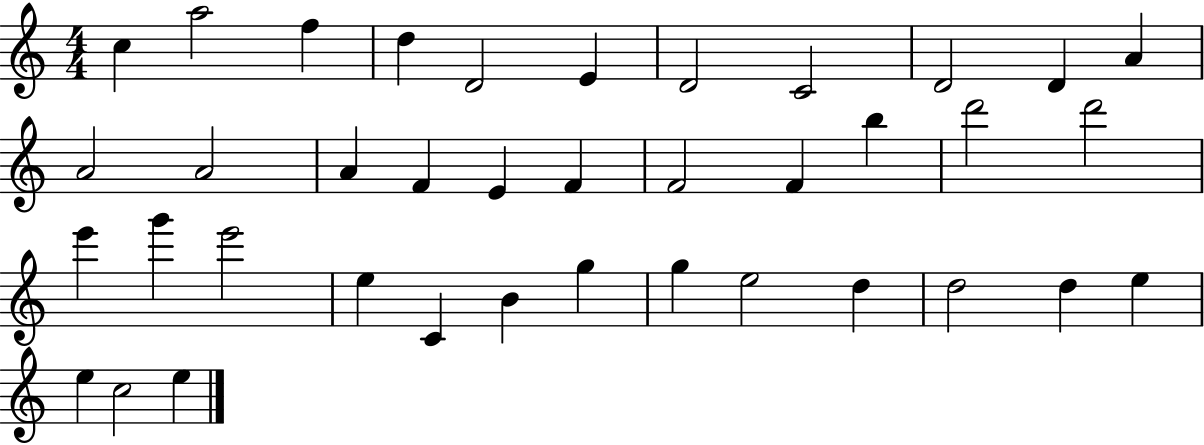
C5/q A5/h F5/q D5/q D4/h E4/q D4/h C4/h D4/h D4/q A4/q A4/h A4/h A4/q F4/q E4/q F4/q F4/h F4/q B5/q D6/h D6/h E6/q G6/q E6/h E5/q C4/q B4/q G5/q G5/q E5/h D5/q D5/h D5/q E5/q E5/q C5/h E5/q